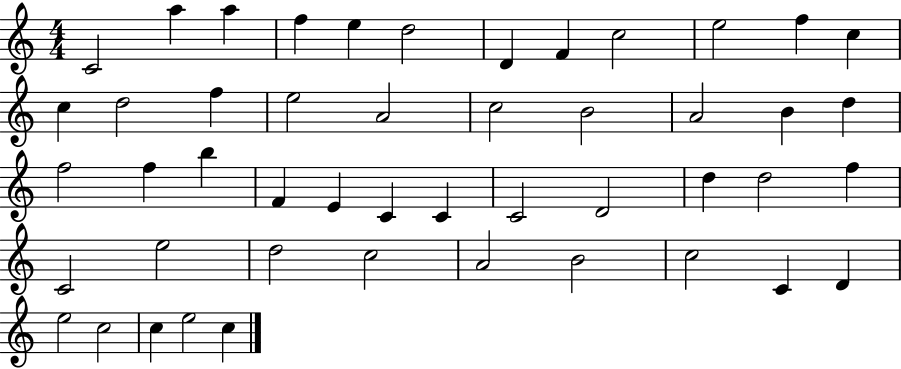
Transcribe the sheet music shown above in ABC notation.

X:1
T:
M:4/4
L:1/8
K:C
C4 a2 a2 | f2 e2 d4 | D2 F2 c4 | e4 f2 c2 |
c2 d4 f2 | e4 A4 | c4 B4 | A4 B2 d2 |
f4 f2 b2 | F2 E2 C2 C2 | C4 D4 | d2 d4 f2 |
C4 e4 | d4 c4 | A4 B4 | c4 C2 D2 |
e4 c4 | c2 e4 c2 |]